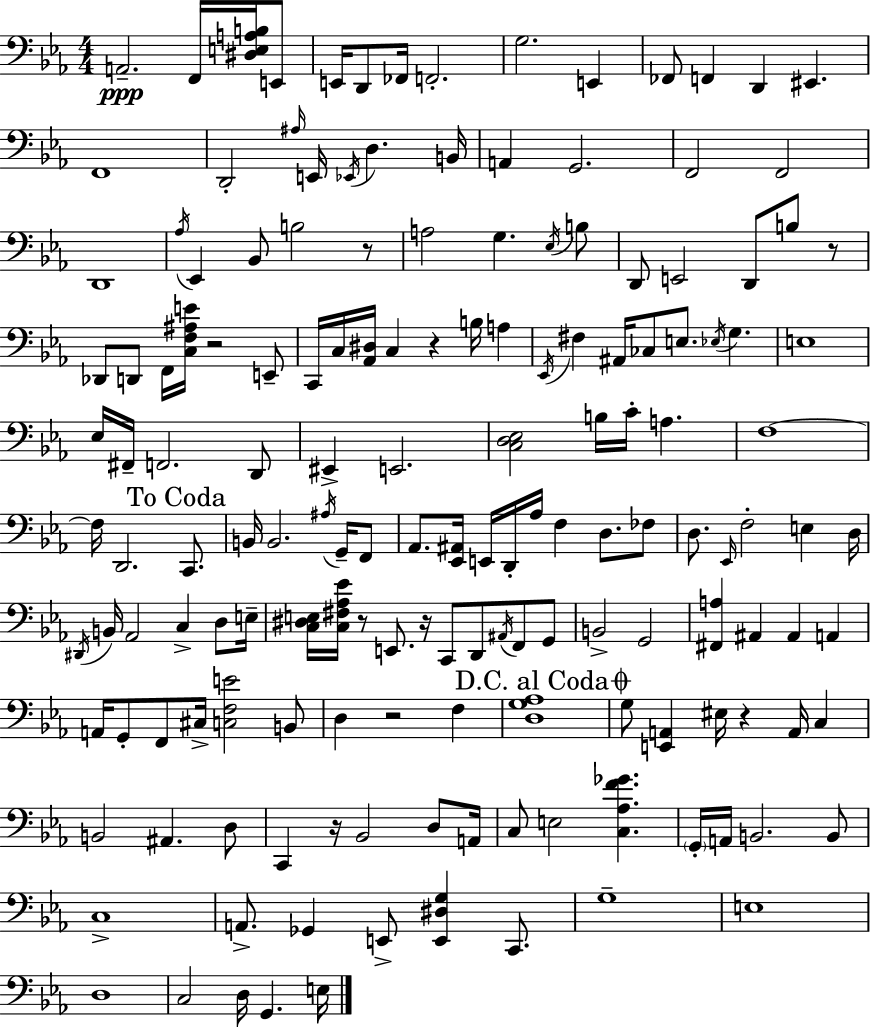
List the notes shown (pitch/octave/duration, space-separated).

A2/h. F2/s [D#3,E3,A3,B3]/s E2/e E2/s D2/e Fb2/s F2/h. G3/h. E2/q Fb2/e F2/q D2/q E#2/q. F2/w D2/h {A#3/s} E2/s {Eb2/s} D3/q. B2/s A2/q G2/h. F2/h F2/h D2/w {Ab3/s} Eb2/q Bb2/e B3/h R/e A3/h G3/q. {Eb3/s} B3/e D2/e E2/h D2/e B3/e R/e Db2/e D2/e F2/s [C3,F3,A#3,E4]/s R/h E2/e C2/s C3/s [Ab2,D#3]/s C3/q R/q B3/s A3/q {Eb2/s} F#3/q A#2/s Cb3/e E3/e. {Eb3/s} G3/q. E3/w Eb3/s F#2/s F2/h. D2/e E#2/q E2/h. [C3,D3,Eb3]/h B3/s C4/s A3/q. F3/w F3/s D2/h. C2/e. B2/s B2/h. {A#3/s} G2/s F2/e Ab2/e. [Eb2,A#2]/s E2/s D2/s Ab3/s F3/q D3/e. Fb3/e D3/e. {Eb2/s} F3/h E3/q D3/s {D#2/s} B2/s Ab2/h C3/q D3/e E3/s [C3,D#3,E3]/s [C3,F#3,Ab3,Eb4]/s R/e E2/e. R/s C2/e D2/e {A#2/s} F2/e G2/e B2/h G2/h [F#2,A3]/q A#2/q A#2/q A2/q A2/s G2/e F2/e C#3/s [C3,F3,E4]/h B2/e D3/q R/h F3/q [D3,G3,Ab3]/w G3/e [E2,A2]/q E#3/s R/q A2/s C3/q B2/h A#2/q. D3/e C2/q R/s Bb2/h D3/e A2/s C3/e E3/h [C3,Ab3,F4,Gb4]/q. G2/s A2/s B2/h. B2/e C3/w A2/e. Gb2/q E2/e [E2,D#3,G3]/q C2/e. G3/w E3/w D3/w C3/h D3/s G2/q. E3/s